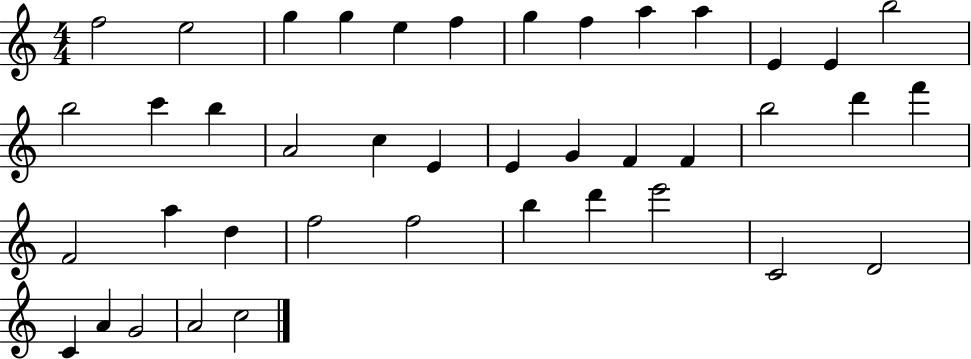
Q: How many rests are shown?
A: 0